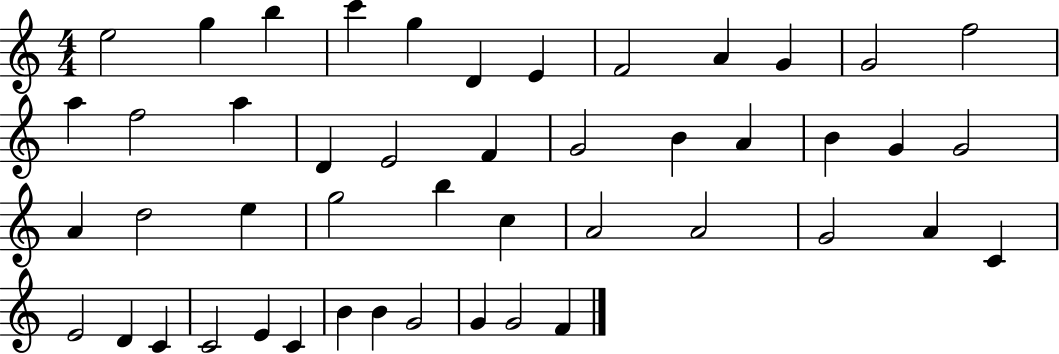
{
  \clef treble
  \numericTimeSignature
  \time 4/4
  \key c \major
  e''2 g''4 b''4 | c'''4 g''4 d'4 e'4 | f'2 a'4 g'4 | g'2 f''2 | \break a''4 f''2 a''4 | d'4 e'2 f'4 | g'2 b'4 a'4 | b'4 g'4 g'2 | \break a'4 d''2 e''4 | g''2 b''4 c''4 | a'2 a'2 | g'2 a'4 c'4 | \break e'2 d'4 c'4 | c'2 e'4 c'4 | b'4 b'4 g'2 | g'4 g'2 f'4 | \break \bar "|."
}